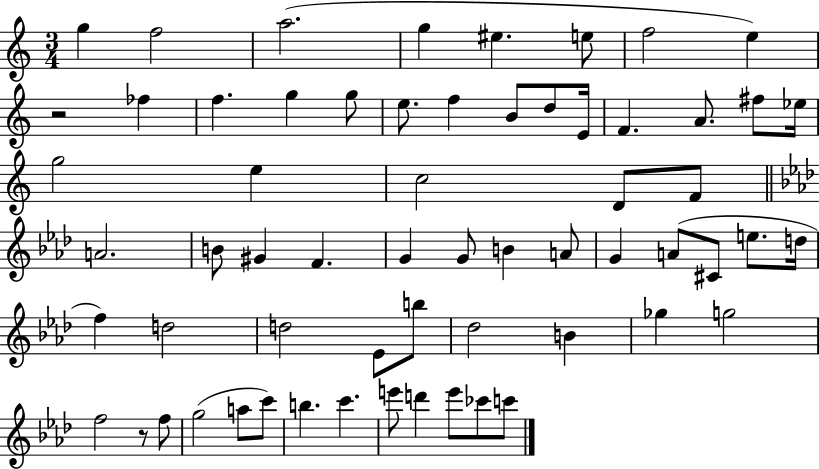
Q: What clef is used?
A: treble